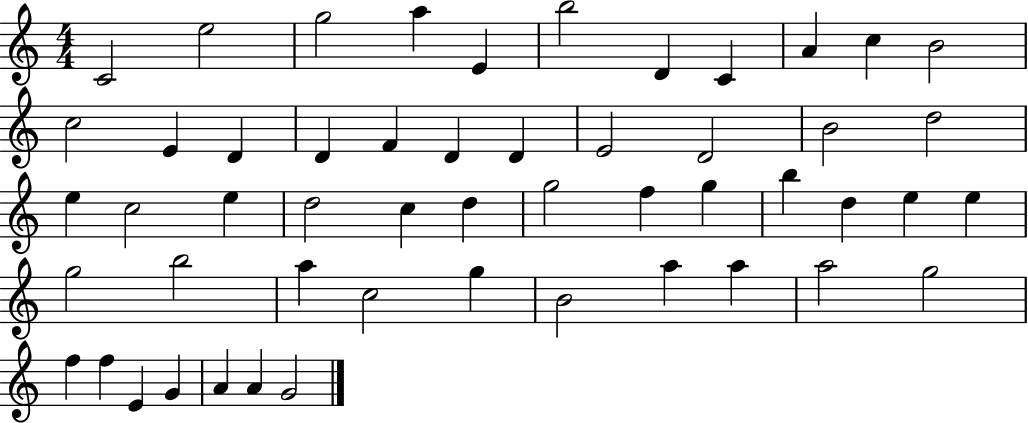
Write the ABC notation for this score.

X:1
T:
M:4/4
L:1/8
K:C
C4 e4 | g4 a2 E2 | b4 D2 C2 | A2 c2 B4 |
c4 E2 D2 | D2 F2 D2 D2 | E4 D4 | B4 d4 |
e2 c4 e2 | d4 c2 d2 | g4 f2 g2 | b2 d2 e2 e2 |
g4 b4 | a2 c4 g2 | B4 a2 a2 | a4 g4 |
f2 f2 E2 G2 | A2 A2 G4 |]